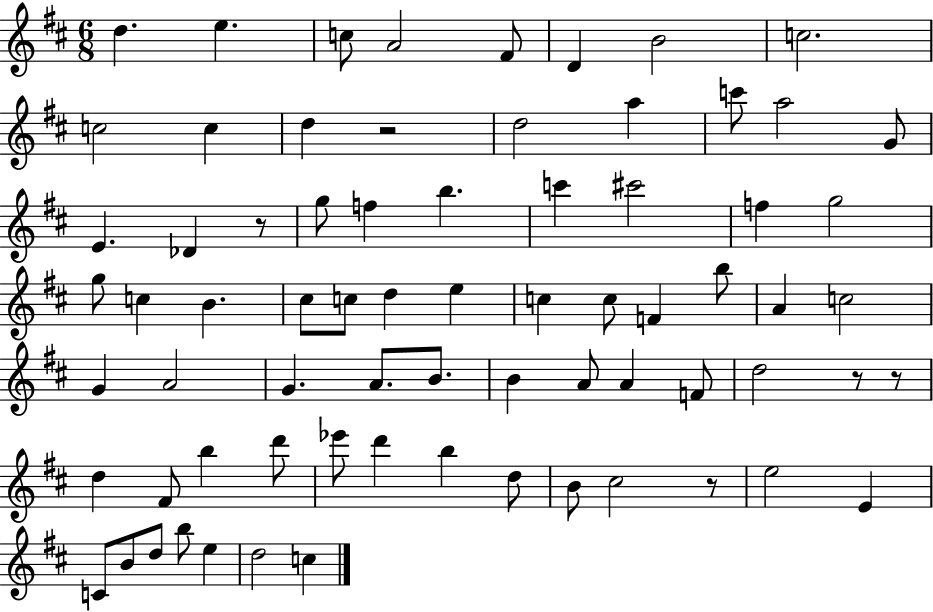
D5/q. E5/q. C5/e A4/h F#4/e D4/q B4/h C5/h. C5/h C5/q D5/q R/h D5/h A5/q C6/e A5/h G4/e E4/q. Db4/q R/e G5/e F5/q B5/q. C6/q C#6/h F5/q G5/h G5/e C5/q B4/q. C#5/e C5/e D5/q E5/q C5/q C5/e F4/q B5/e A4/q C5/h G4/q A4/h G4/q. A4/e. B4/e. B4/q A4/e A4/q F4/e D5/h R/e R/e D5/q F#4/e B5/q D6/e Eb6/e D6/q B5/q D5/e B4/e C#5/h R/e E5/h E4/q C4/e B4/e D5/e B5/e E5/q D5/h C5/q